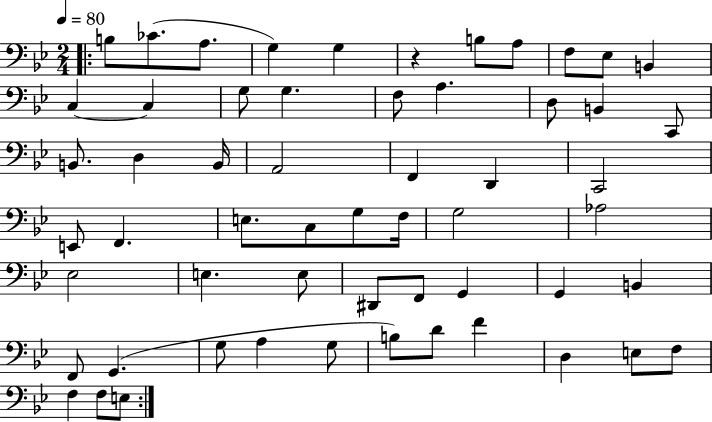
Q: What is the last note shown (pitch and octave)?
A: E3